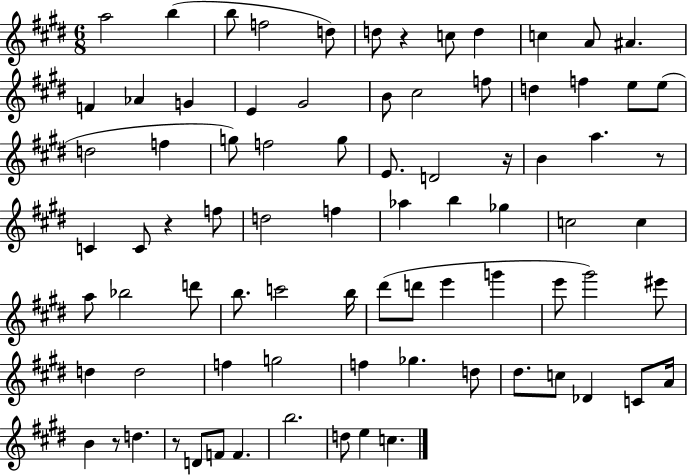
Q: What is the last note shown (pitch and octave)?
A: C5